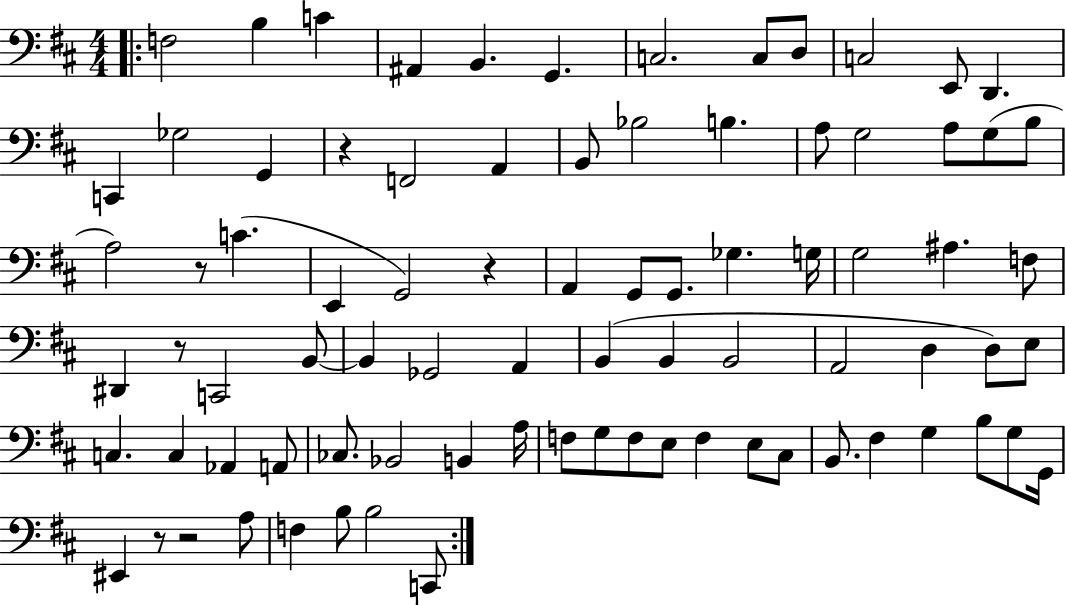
{
  \clef bass
  \numericTimeSignature
  \time 4/4
  \key d \major
  \repeat volta 2 { \bar ".|:" f2 b4 c'4 | ais,4 b,4. g,4. | c2. c8 d8 | c2 e,8 d,4. | \break c,4 ges2 g,4 | r4 f,2 a,4 | b,8 bes2 b4. | a8 g2 a8 g8( b8 | \break a2) r8 c'4.( | e,4 g,2) r4 | a,4 g,8 g,8. ges4. g16 | g2 ais4. f8 | \break dis,4 r8 c,2 b,8~ | b,4 ges,2 a,4 | b,4( b,4 b,2 | a,2 d4 d8) e8 | \break c4. c4 aes,4 a,8 | ces8. bes,2 b,4 a16 | f8 g8 f8 e8 f4 e8 cis8 | b,8. fis4 g4 b8 g8 g,16 | \break eis,4 r8 r2 a8 | f4 b8 b2 c,8 | }
}